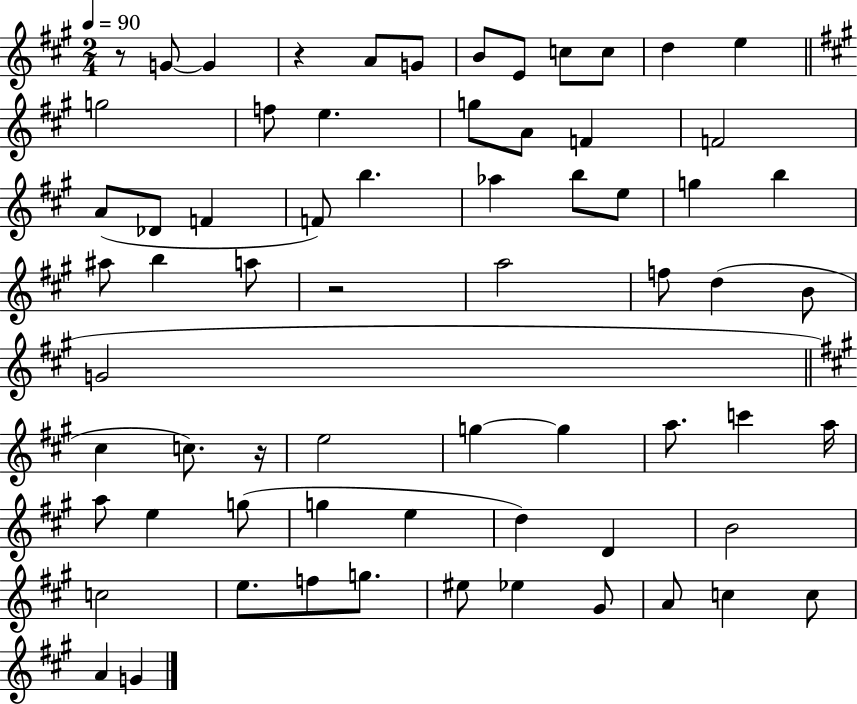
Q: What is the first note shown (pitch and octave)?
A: G4